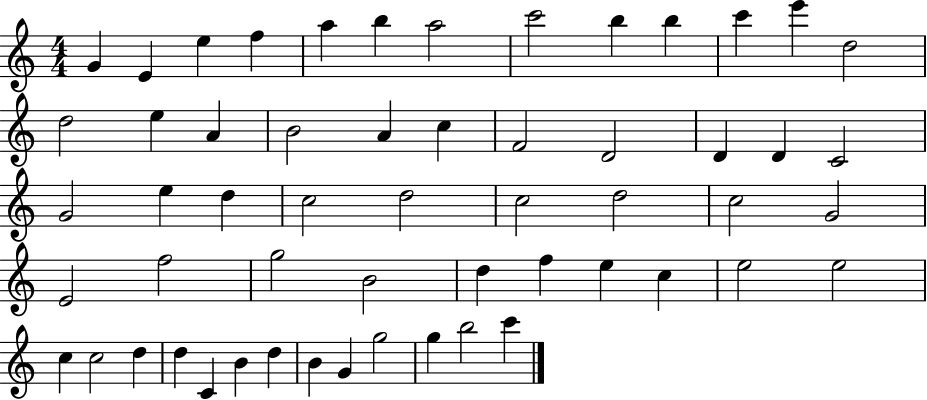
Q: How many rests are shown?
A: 0